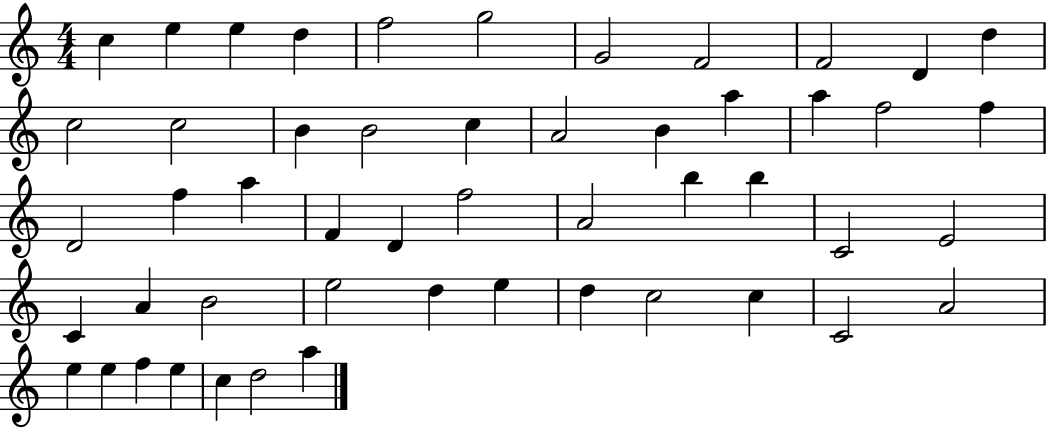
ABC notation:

X:1
T:
M:4/4
L:1/8
K:C
c2 e2 e2 d2 | f4 g4 | G4 F4 | F4 D2 d2 |
c4 c4 | B2 B4 c2 | A4 B2 a2 | a2 f4 f2 |
D4 f2 a2 | F2 D2 f4 | A4 b2 b2 | C4 E4 |
C2 A2 B4 | e4 d2 e2 | d2 c4 c2 | C4 A4 |
e2 e2 f2 e2 | c2 d4 a2 |]